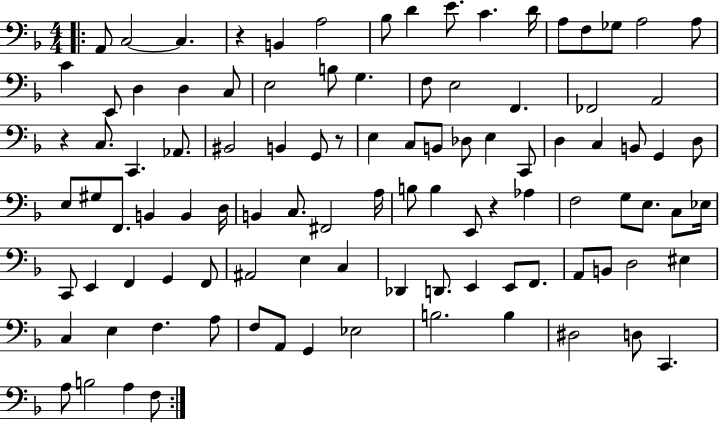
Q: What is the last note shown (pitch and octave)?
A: F3